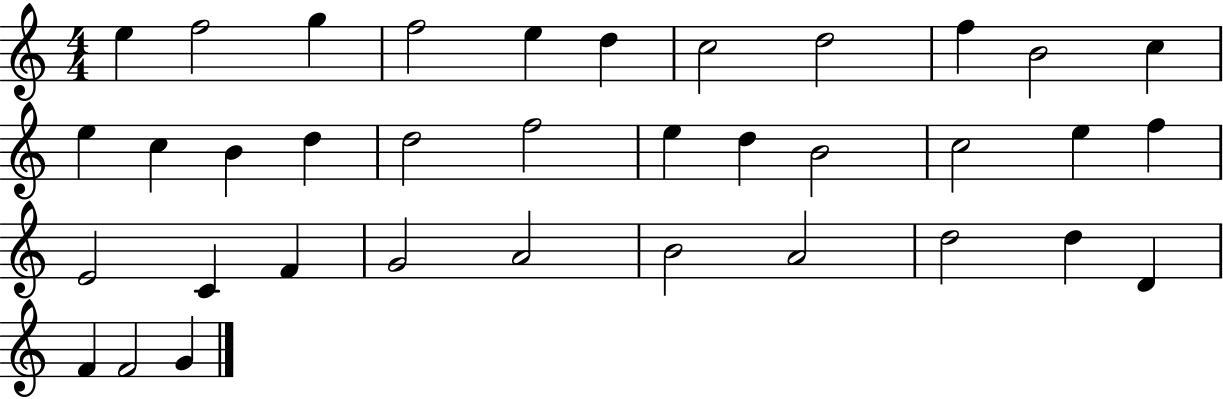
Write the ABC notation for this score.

X:1
T:
M:4/4
L:1/8
K:C
e2 f4 g2 | f4 e2 d2 | c4 d4 | f2 B4 c2 |
e2 c2 B2 d2 | d4 f4 | e2 d2 B4 | c4 e2 f2 |
E4 C2 F2 | G4 A4 | B4 A4 | d4 d2 D2 |
F2 F4 G2 |]